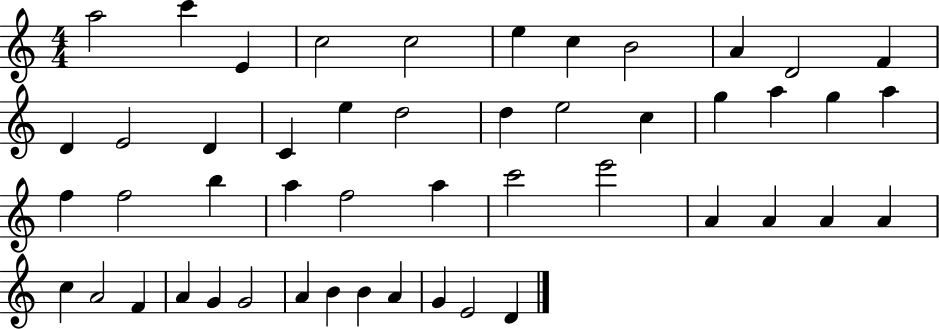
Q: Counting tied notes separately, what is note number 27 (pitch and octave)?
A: B5